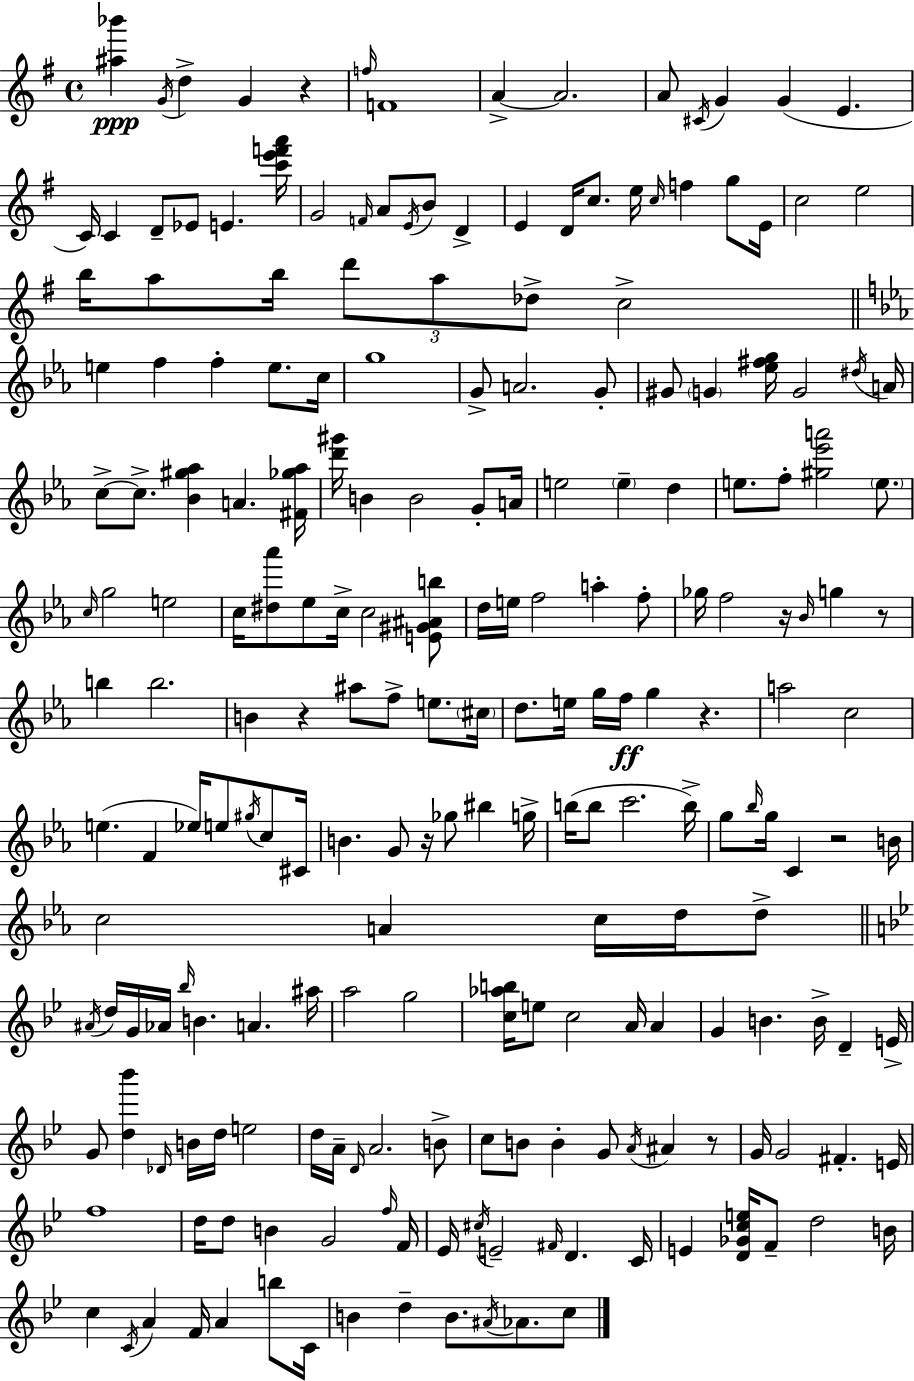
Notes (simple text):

[A#5,Bb6]/q {G4/s} D5/q G4/q R/q {F5/s} F4/w A4/q A4/h. A4/e {C#4/s} G4/q G4/q E4/q. C4/s C4/q D4/e Eb4/e E4/q. [C6,E6,F6,A6]/s G4/h {F4/s} A4/e {E4/s} B4/e D4/q E4/q D4/s C5/e. E5/s {C5/s} F5/q G5/e E4/s C5/h E5/h B5/s A5/e B5/s 3(D6/e A5/e Db5/e) C5/h E5/q F5/q F5/q E5/e. C5/s G5/w G4/e A4/h. G4/e G#4/e G4/q [Eb5,F#5,G5]/s G4/h {D#5/s} A4/s C5/e C5/e. [Bb4,G#5,Ab5]/q A4/q. [F#4,Gb5,Ab5]/s [D6,G#6]/s B4/q B4/h G4/e A4/s E5/h E5/q D5/q E5/e. F5/e [G#5,Eb6,A6]/h E5/e. {C5/s} G5/h E5/h C5/s [D#5,Ab6]/e Eb5/e C5/s C5/h [E4,G#4,A#4,B5]/e D5/s E5/s F5/h A5/q F5/e Gb5/s F5/h R/s {Bb4/s} G5/q R/e B5/q B5/h. B4/q R/q A#5/e F5/e E5/e. C#5/s D5/e. E5/s G5/s F5/s G5/q R/q. A5/h C5/h E5/q. F4/q Eb5/s E5/e {G#5/s} C5/e C#4/s B4/q. G4/e R/s Gb5/e B#5/q G5/s B5/s B5/e C6/h. B5/s G5/e {Bb5/s} G5/s C4/q R/h B4/s C5/h A4/q C5/s D5/s D5/e {A#4/s} D5/s G4/s Ab4/s {Bb5/s} B4/q. A4/q. A#5/s A5/h G5/h [C5,Ab5,B5]/s E5/e C5/h A4/s A4/q G4/q B4/q. B4/s D4/q E4/s G4/e [D5,Bb6]/q {Db4/s} B4/s D5/s E5/h D5/s A4/s {D4/s} A4/h. B4/e C5/e B4/e B4/q G4/e {A4/s} A#4/q R/e G4/s G4/h F#4/q. E4/s F5/w D5/s D5/e B4/q G4/h {F5/s} F4/s Eb4/s {C#5/s} E4/h {F#4/s} D4/q. C4/s E4/q [D4,Gb4,C5,E5]/s F4/e D5/h B4/s C5/q {C4/s} A4/q F4/s A4/q B5/e C4/s B4/q D5/q B4/e. {A#4/s} Ab4/e. C5/e